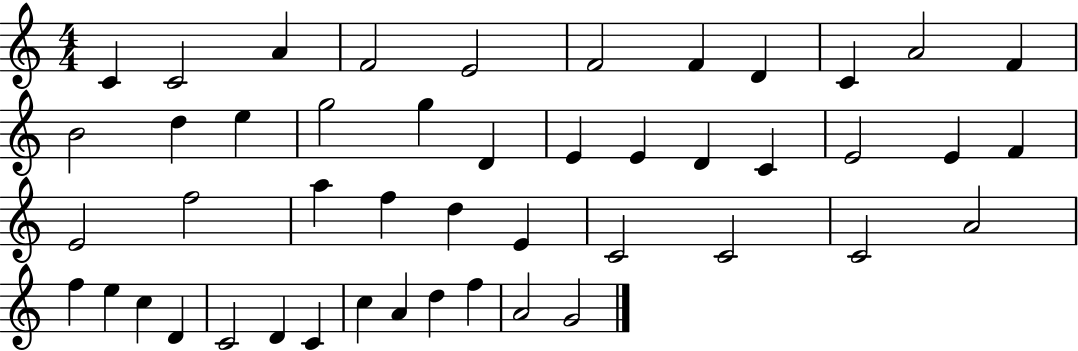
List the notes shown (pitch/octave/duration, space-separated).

C4/q C4/h A4/q F4/h E4/h F4/h F4/q D4/q C4/q A4/h F4/q B4/h D5/q E5/q G5/h G5/q D4/q E4/q E4/q D4/q C4/q E4/h E4/q F4/q E4/h F5/h A5/q F5/q D5/q E4/q C4/h C4/h C4/h A4/h F5/q E5/q C5/q D4/q C4/h D4/q C4/q C5/q A4/q D5/q F5/q A4/h G4/h